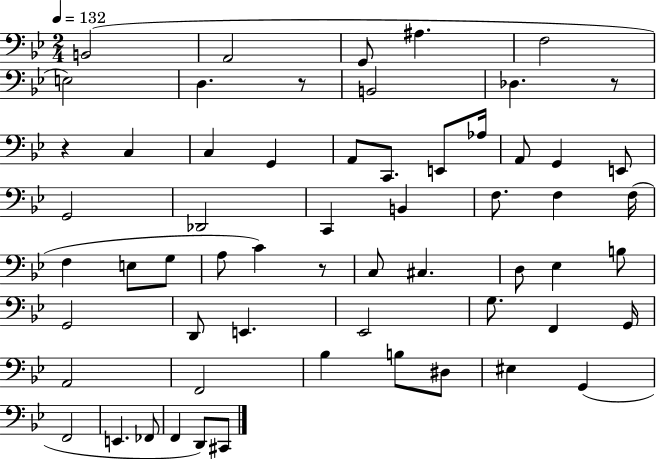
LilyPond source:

{
  \clef bass
  \numericTimeSignature
  \time 2/4
  \key bes \major
  \tempo 4 = 132
  b,2( | a,2 | g,8 ais4. | f2 | \break e2) | d4. r8 | b,2 | des4. r8 | \break r4 c4 | c4 g,4 | a,8 c,8. e,8 aes16 | a,8 g,4 e,8 | \break g,2 | des,2 | c,4 b,4 | f8. f4 f16( | \break f4 e8 g8 | a8 c'4) r8 | c8 cis4. | d8 ees4 b8 | \break g,2 | d,8 e,4. | ees,2 | g8. f,4 g,16 | \break a,2 | f,2 | bes4 b8 dis8 | eis4 g,4( | \break f,2 | e,4. fes,8 | f,4 d,8) cis,8 | \bar "|."
}